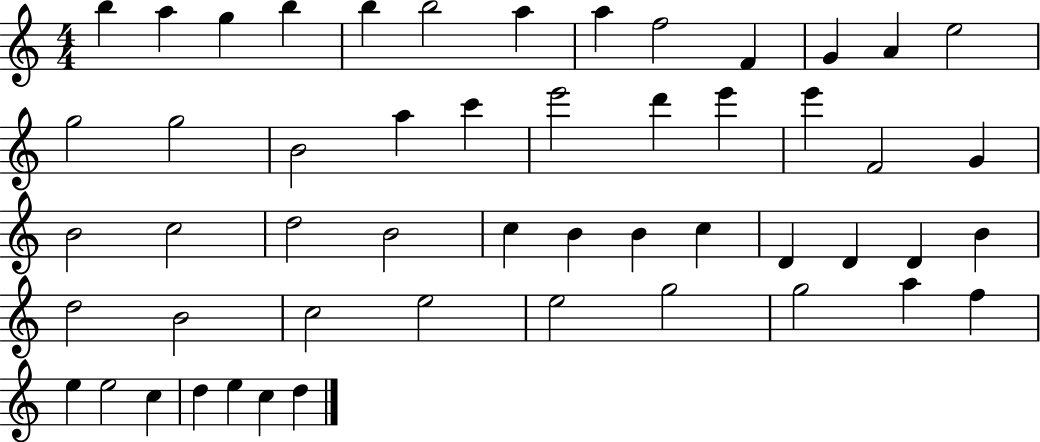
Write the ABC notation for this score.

X:1
T:
M:4/4
L:1/8
K:C
b2 a2 g2 b2 | b2 b4 a2 | a2 f4 F2 | G2 A2 e4 |
g4 g4 | B4 a2 c'2 | e'4 d'2 e'2 | e'2 F4 G2 |
B4 c4 | d4 B4 | c2 B2 B2 c2 | D2 D2 D2 B2 |
d4 B4 | c4 e4 | e4 g4 | g4 a2 f2 |
e2 e4 c2 | d2 e2 c2 d2 |]